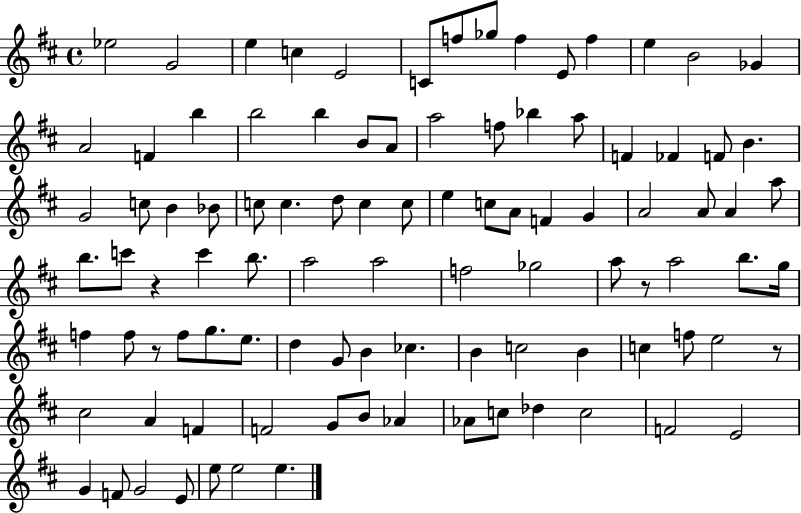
X:1
T:
M:C
L:1/8
K:D
_e4 G4 | e2 =c2 E4 | =C =f _g =f2 E =f2 | e2 B4 _G2 |
A4 =F2 b2 | b4 b2 B A | a4 =f _b2 a | =F2 _F2 =F B3 |
G4 =c B2 _B | =c =c3 d =c2 =c | e2 =c A =F2 G2 | A4 A A2 a |
b3/2 =c' z2 =c'2 b3/2 | a4 a4 | =f4 _g4 | a z a4 b3/2 g/2 |
=f2 =f z =f g3/2 e3/2 | d2 G B2 _c3 | B2 =c4 B2 | =c2 =f e4 z |
c4 A2 =F2 | =F4 G B _A2 | _A =c _d2 =c4 | =F4 E4 |
G2 =F G4 E | e e4 e3 |]